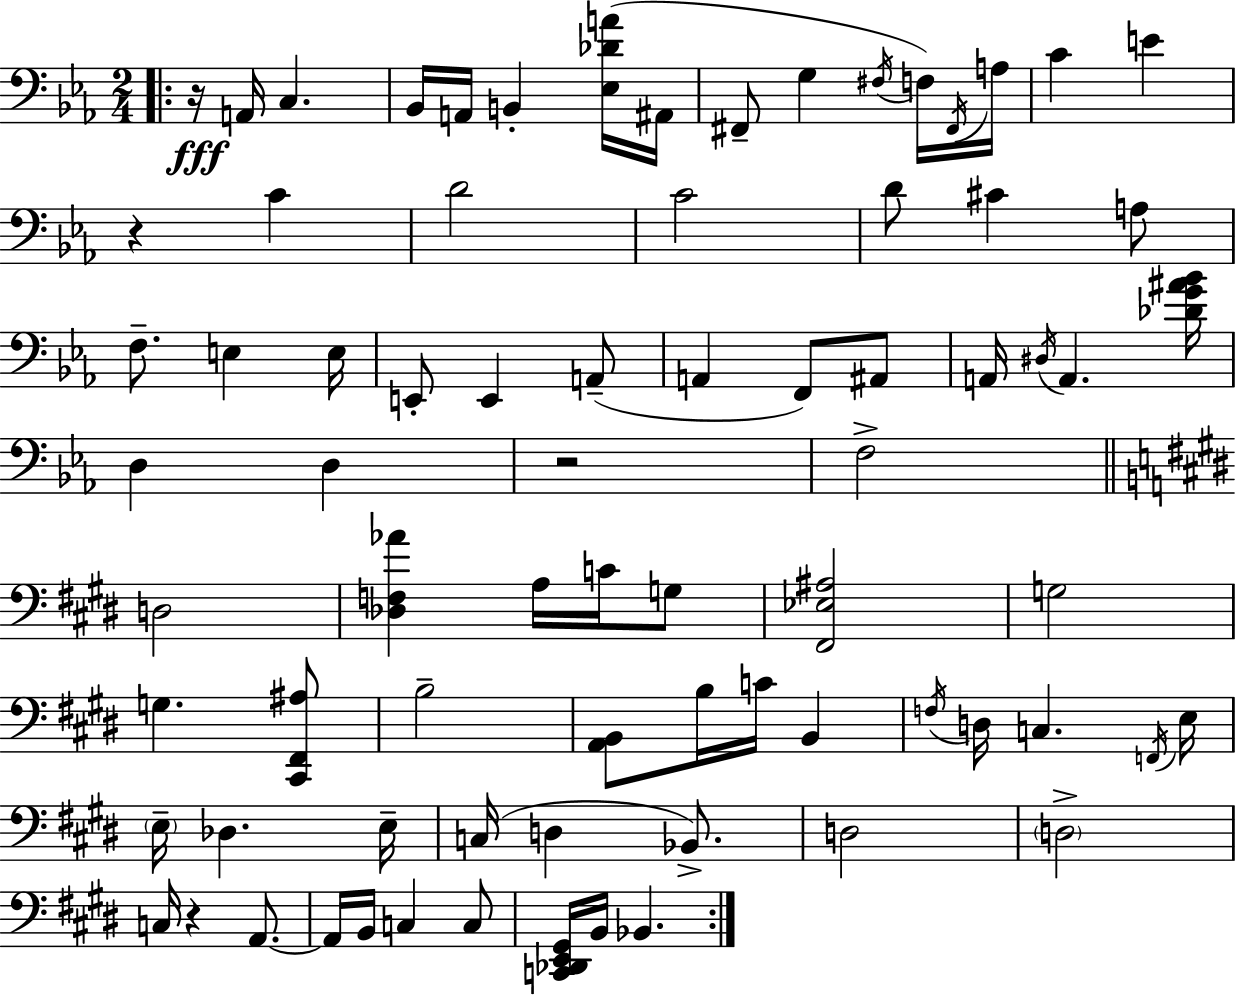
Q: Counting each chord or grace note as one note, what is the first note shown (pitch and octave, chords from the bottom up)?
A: A2